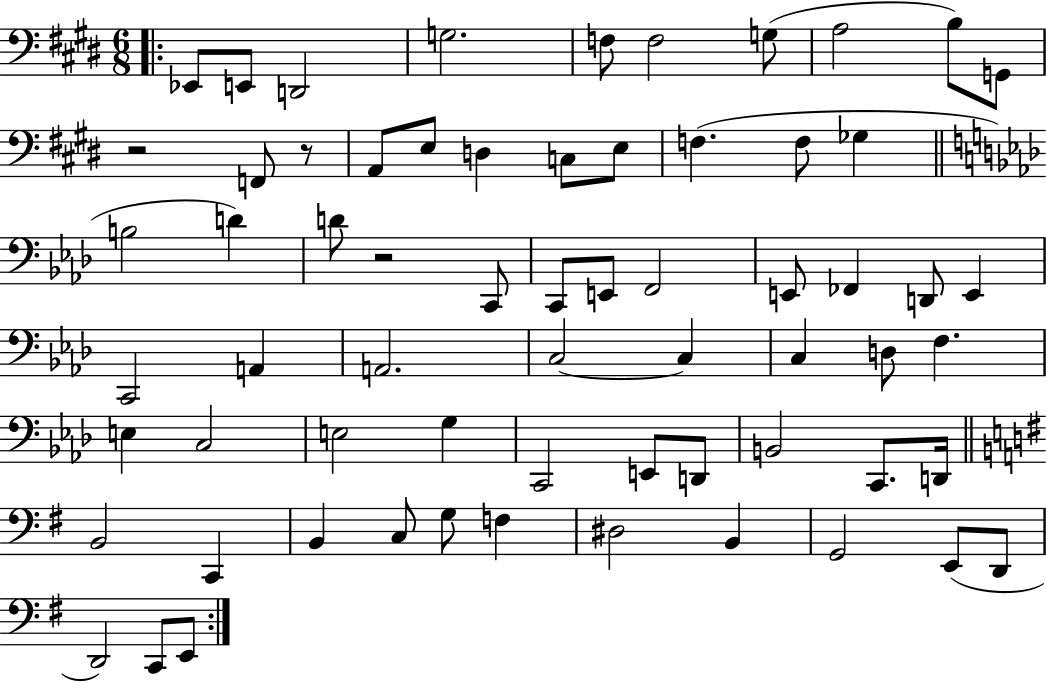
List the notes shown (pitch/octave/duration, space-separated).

Eb2/e E2/e D2/h G3/h. F3/e F3/h G3/e A3/h B3/e G2/e R/h F2/e R/e A2/e E3/e D3/q C3/e E3/e F3/q. F3/e Gb3/q B3/h D4/q D4/e R/h C2/e C2/e E2/e F2/h E2/e Fb2/q D2/e E2/q C2/h A2/q A2/h. C3/h C3/q C3/q D3/e F3/q. E3/q C3/h E3/h G3/q C2/h E2/e D2/e B2/h C2/e. D2/s B2/h C2/q B2/q C3/e G3/e F3/q D#3/h B2/q G2/h E2/e D2/e D2/h C2/e E2/e